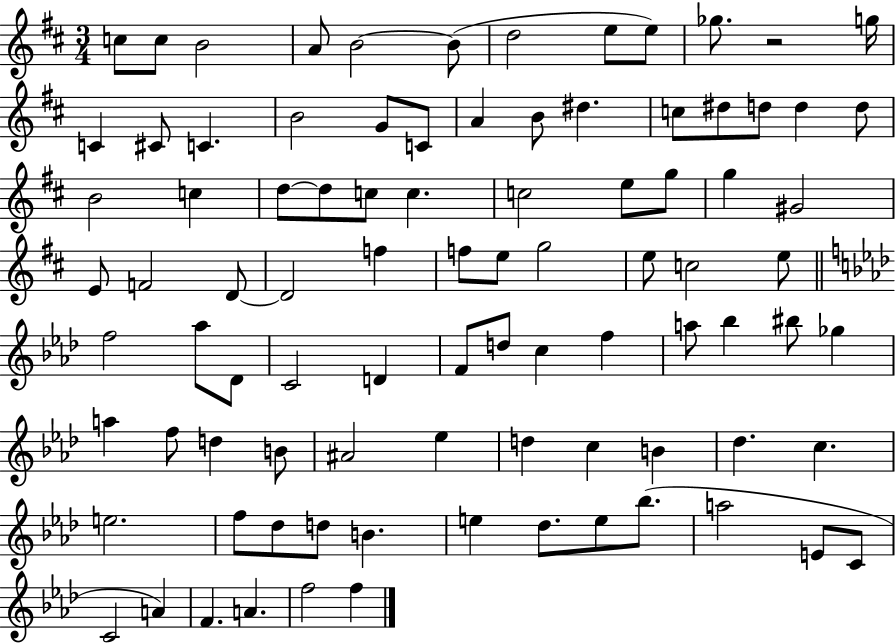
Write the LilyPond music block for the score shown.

{
  \clef treble
  \numericTimeSignature
  \time 3/4
  \key d \major
  c''8 c''8 b'2 | a'8 b'2~ b'8( | d''2 e''8 e''8) | ges''8. r2 g''16 | \break c'4 cis'8 c'4. | b'2 g'8 c'8 | a'4 b'8 dis''4. | c''8 dis''8 d''8 d''4 d''8 | \break b'2 c''4 | d''8~ d''8 c''8 c''4. | c''2 e''8 g''8 | g''4 gis'2 | \break e'8 f'2 d'8~ | d'2 f''4 | f''8 e''8 g''2 | e''8 c''2 e''8 | \break \bar "||" \break \key f \minor f''2 aes''8 des'8 | c'2 d'4 | f'8 d''8 c''4 f''4 | a''8 bes''4 bis''8 ges''4 | \break a''4 f''8 d''4 b'8 | ais'2 ees''4 | d''4 c''4 b'4 | des''4. c''4. | \break e''2. | f''8 des''8 d''8 b'4. | e''4 des''8. e''8 bes''8.( | a''2 e'8 c'8 | \break c'2 a'4) | f'4. a'4. | f''2 f''4 | \bar "|."
}